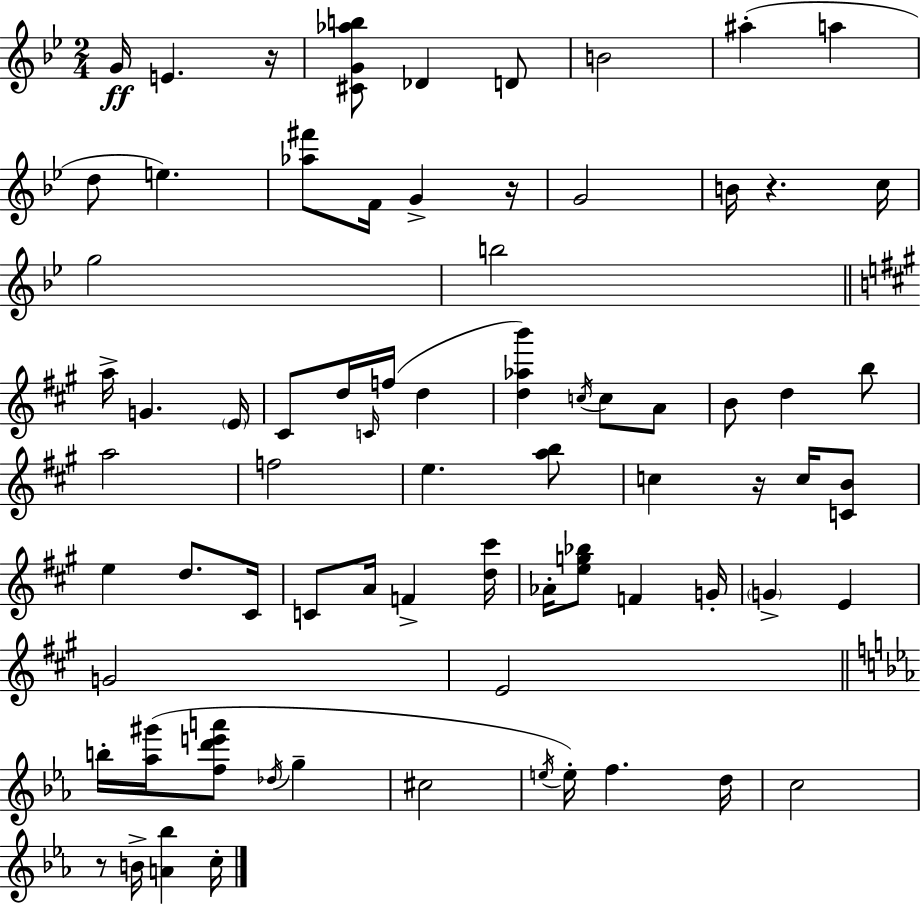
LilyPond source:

{
  \clef treble
  \numericTimeSignature
  \time 2/4
  \key bes \major
  g'16\ff e'4. r16 | <cis' g' aes'' b''>8 des'4 d'8 | b'2 | ais''4-.( a''4 | \break d''8 e''4.) | <aes'' fis'''>8 f'16 g'4-> r16 | g'2 | b'16 r4. c''16 | \break g''2 | b''2 | \bar "||" \break \key a \major a''16-> g'4. \parenthesize e'16 | cis'8 d''16 \grace { c'16 }( f''16 d''4 | <d'' aes'' b'''>4) \acciaccatura { c''16 } c''8 a'8 | b'8 d''4 b''8 | \break a''2 | f''2 | e''4. <a'' b''>8 | c''4 r16 c''16 <c' b'>8 | \break e''4 d''8. cis'16 | c'8 a'16 f'4-> <d'' cis'''>16 | aes'16-. <e'' g'' bes''>8 f'4 g'16-. | \parenthesize g'4-> e'4 | \break g'2 | e'2 | \bar "||" \break \key c \minor b''16-. <aes'' gis'''>16( <f'' d''' e''' a'''>8 \acciaccatura { des''16 } g''4-- | cis''2 | \acciaccatura { e''16 }) e''16-. f''4. d''16 | c''2 | \break r8 b'16-> <a' bes''>4 c''16-. | \bar "|."
}